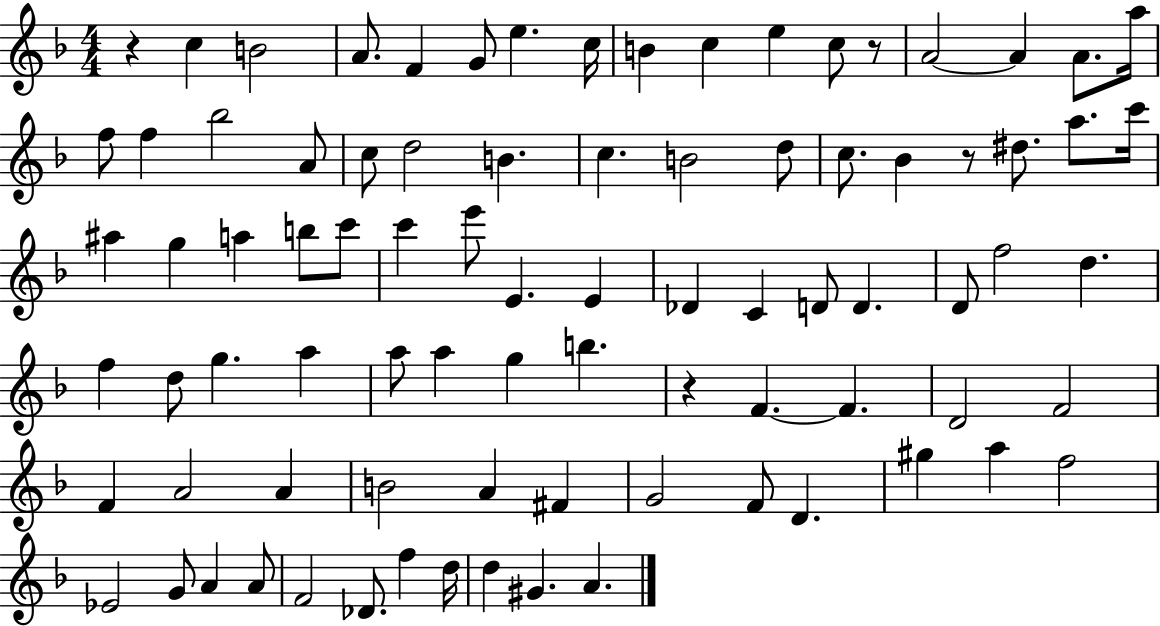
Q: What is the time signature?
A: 4/4